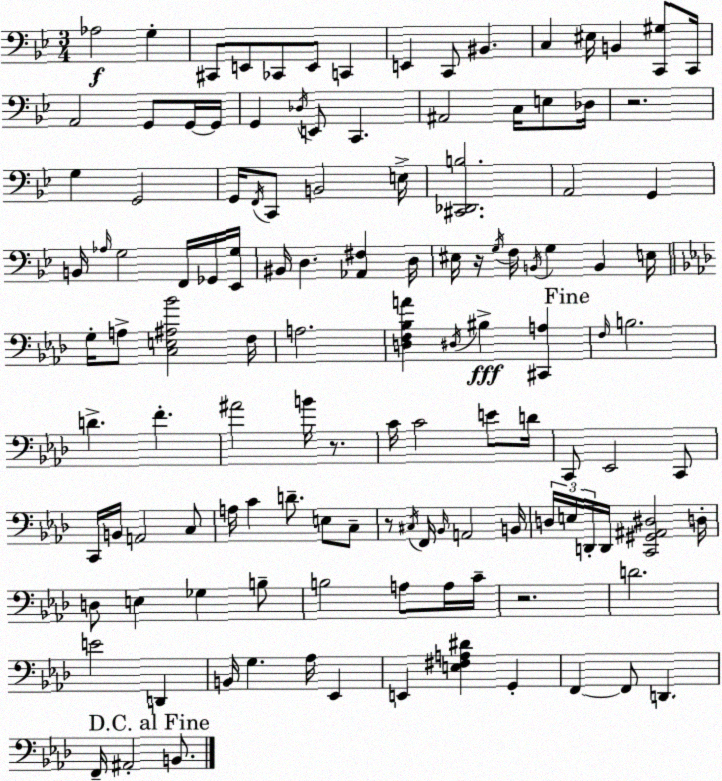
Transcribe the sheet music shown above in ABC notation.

X:1
T:
M:3/4
L:1/8
K:Bb clef=bass
!f!_A,4 .G,2 | ^C,, =E,, _C,, =E,, =C,,2 | =E,,2 C,, ^B,,3 | C,2 ^E,/2 =B,,2 [C,,^G,] C,,/2 |
A,,4 G,, G,,/2- G,,/2 | G,,2 {/_D,/2} =E,, C,,3 | ^A,,4 C,/2 =E, _D,/2 | z6 |
G,2 G,,4 | G,,/2 {/F,,/2} C,, =B,,4 !accent!=E,/2 | [^C,,_D,,=B,]6 | A,,4 G,,2 |
=B,,/2 {_A,/2} G,4 F,,/2 _G,,/2 [E,,=G,]/2 | ^B,,/2 D,3 [_A,,^F,]2 D,/2 | ^E,/2 z/2 {/G,/2} F,/2 {/=B,,/2} G,2 =B,,2 =E,/2 ||
K:Fm clef=bass
.G,/2 !accent!=A, [C,=E,^A,B]4 F,/2 | =A,6 | [=D,F,B,=A]2 {/^D,/2} !fff!!accent!^B,2 [^C,,=A,]2 "^Fine"| {F,/2} =B,6 |
!accent!=D3 .F3 | ^A4 =B/2 z3/2 | C/2 C4 =E =D/2 | C,, E,,4 C,, |
C,,/2 =B,,/2 =A,,4 C, | =A,/2 C2 !tenuto!=D3/2 =E, !tenuto!C, | z {/^C,/2} F,,/2 {B,,/2} =A,,4 =B,,/2 | (3=D,/2 =E,/2 .=D,,/2 =D,,/2 [C,,^G,,^A,,^D,]4 .=D,/2 |
=D, =E,2 _G,2 !tenuto!=B, | =B,4 =A, =A,/2 !tenuto!C/2 | z6 | =D6 |
=E4 =D,,2 | =B,,/2 G,3 A,/2 E,,2 | =E,,2 [=E,^F,=A,^D]2 .G,,2 | F,,2- F,, =D,,3 |
!tenuto!F,,/2 .^A,,4 =B,,3/2 "^D.C. al Fine"|]